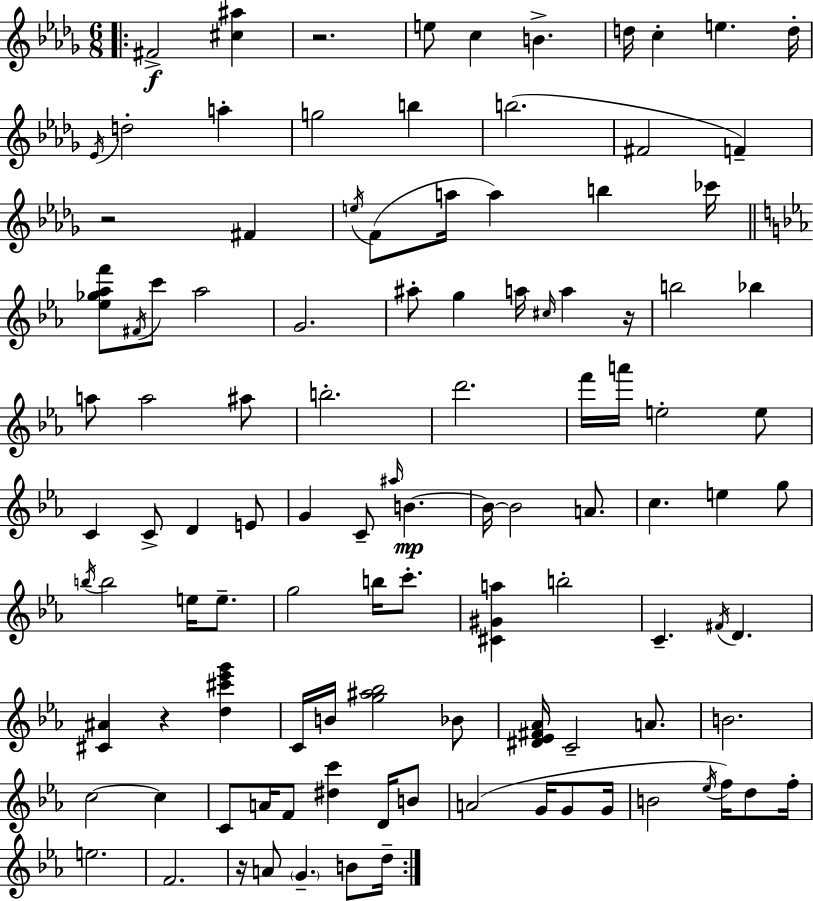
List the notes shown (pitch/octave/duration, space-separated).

F#4/h [C#5,A#5]/q R/h. E5/e C5/q B4/q. D5/s C5/q E5/q. D5/s {Eb4/s} D5/h A5/q G5/h B5/q B5/h. F#4/h F4/q R/h F#4/q {E5/s} F4/e A5/s A5/q B5/q Cb6/s [Eb5,Gb5,Ab5,F6]/e {F#4/s} C6/e Ab5/h G4/h. A#5/e G5/q A5/s {C#5/s} A5/q R/s B5/h Bb5/q A5/e A5/h A#5/e B5/h. D6/h. F6/s A6/s E5/h E5/e C4/q C4/e D4/q E4/e G4/q C4/e {A#5/s} B4/q. B4/s B4/h A4/e. C5/q. E5/q G5/e {B5/s} B5/h E5/s E5/e. G5/h B5/s C6/e. [C#4,G#4,A5]/q B5/h C4/q. {F#4/s} D4/q. [C#4,A#4]/q R/q [D5,C#6,Eb6,G6]/q C4/s B4/s [G5,A#5,Bb5]/h Bb4/e [D#4,Eb4,F#4,Ab4]/s C4/h A4/e. B4/h. C5/h C5/q C4/e A4/s F4/e [D#5,C6]/q D4/s B4/e A4/h G4/s G4/e G4/s B4/h {Eb5/s} F5/s D5/e F5/s E5/h. F4/h. R/s A4/e G4/q. B4/e D5/s